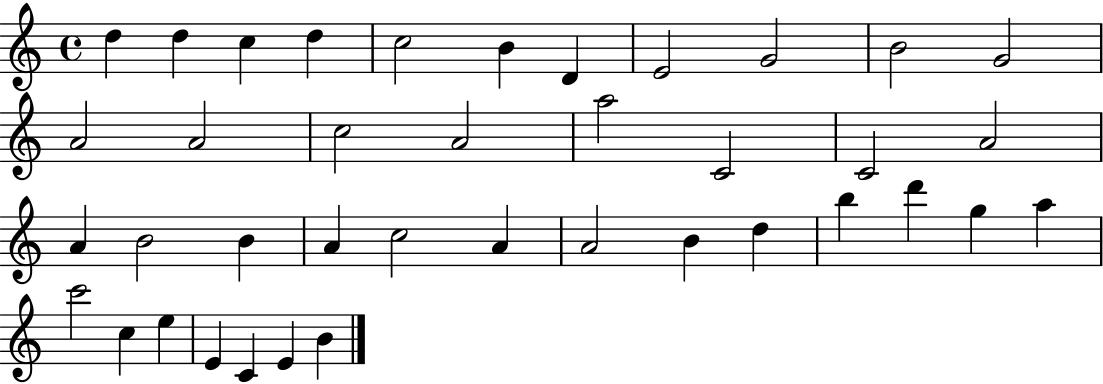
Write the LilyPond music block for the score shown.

{
  \clef treble
  \time 4/4
  \defaultTimeSignature
  \key c \major
  d''4 d''4 c''4 d''4 | c''2 b'4 d'4 | e'2 g'2 | b'2 g'2 | \break a'2 a'2 | c''2 a'2 | a''2 c'2 | c'2 a'2 | \break a'4 b'2 b'4 | a'4 c''2 a'4 | a'2 b'4 d''4 | b''4 d'''4 g''4 a''4 | \break c'''2 c''4 e''4 | e'4 c'4 e'4 b'4 | \bar "|."
}